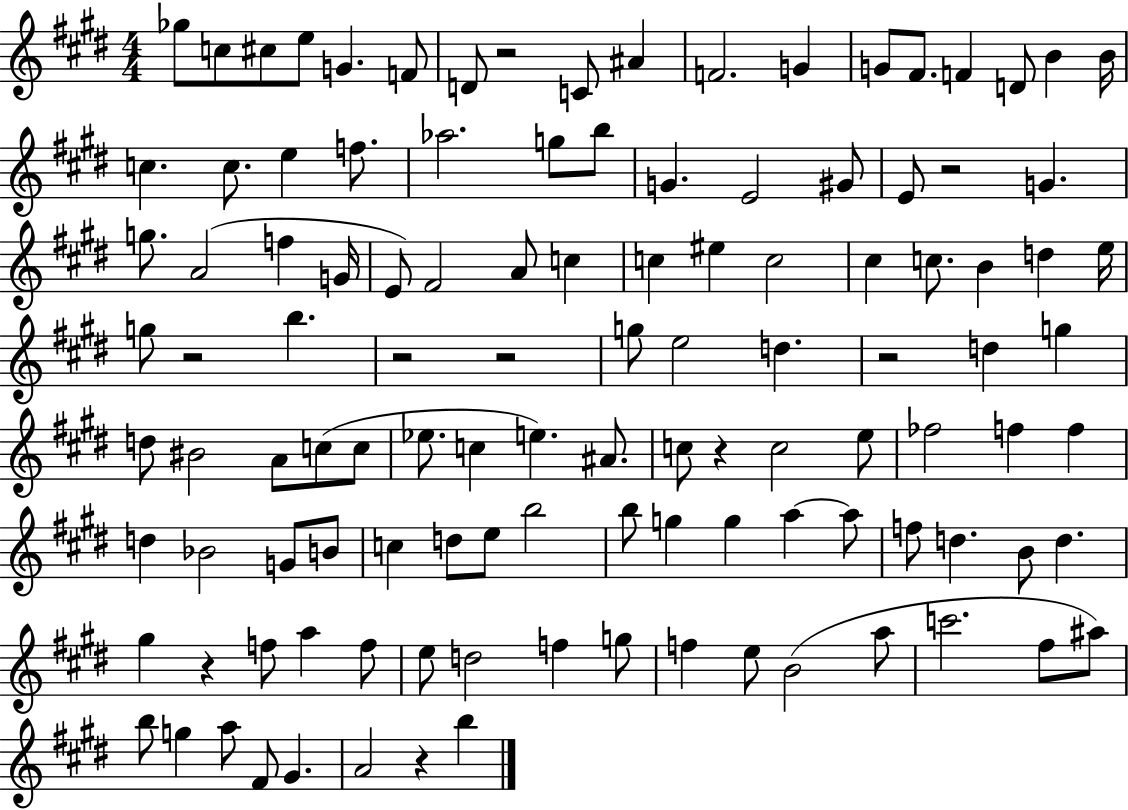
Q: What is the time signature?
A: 4/4